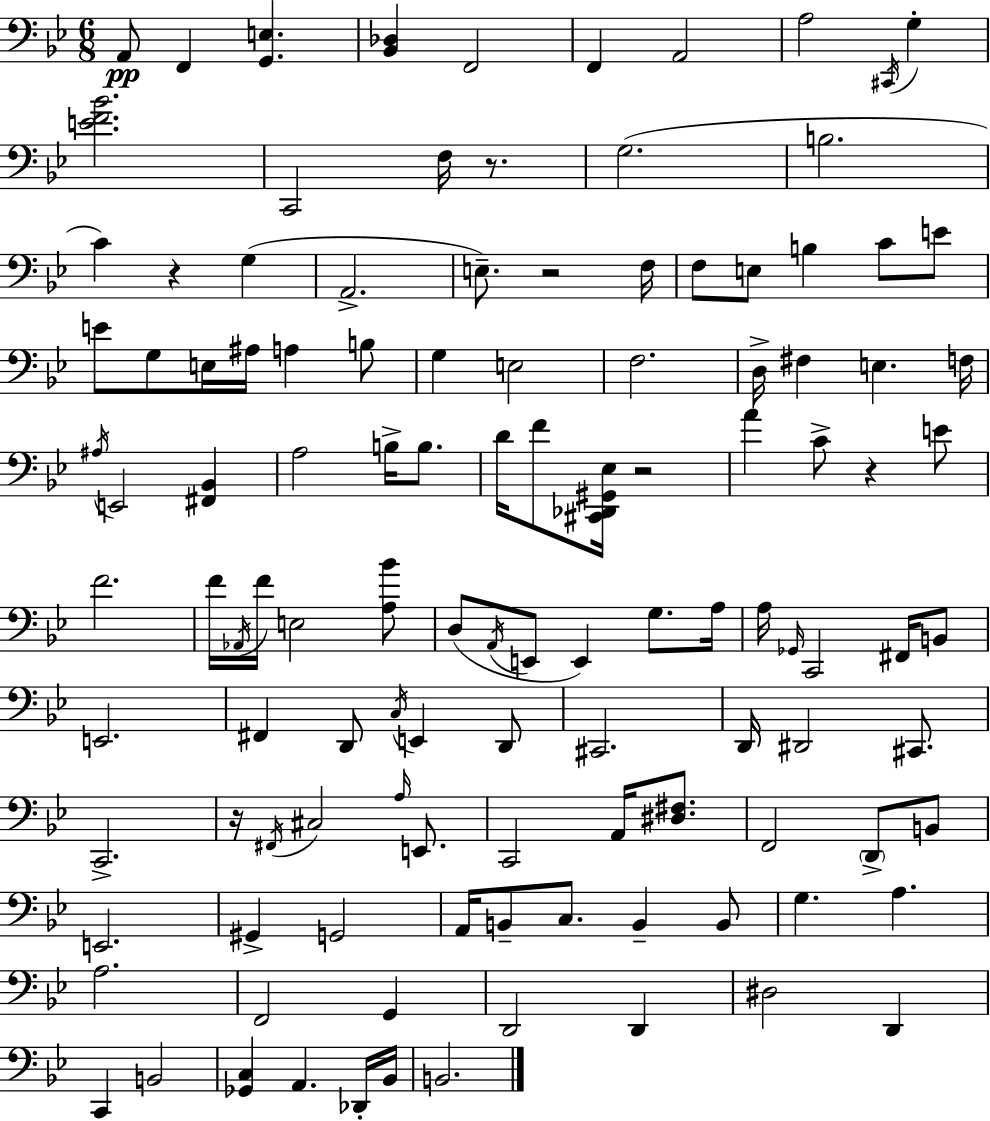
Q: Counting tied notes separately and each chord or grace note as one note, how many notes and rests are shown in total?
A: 118